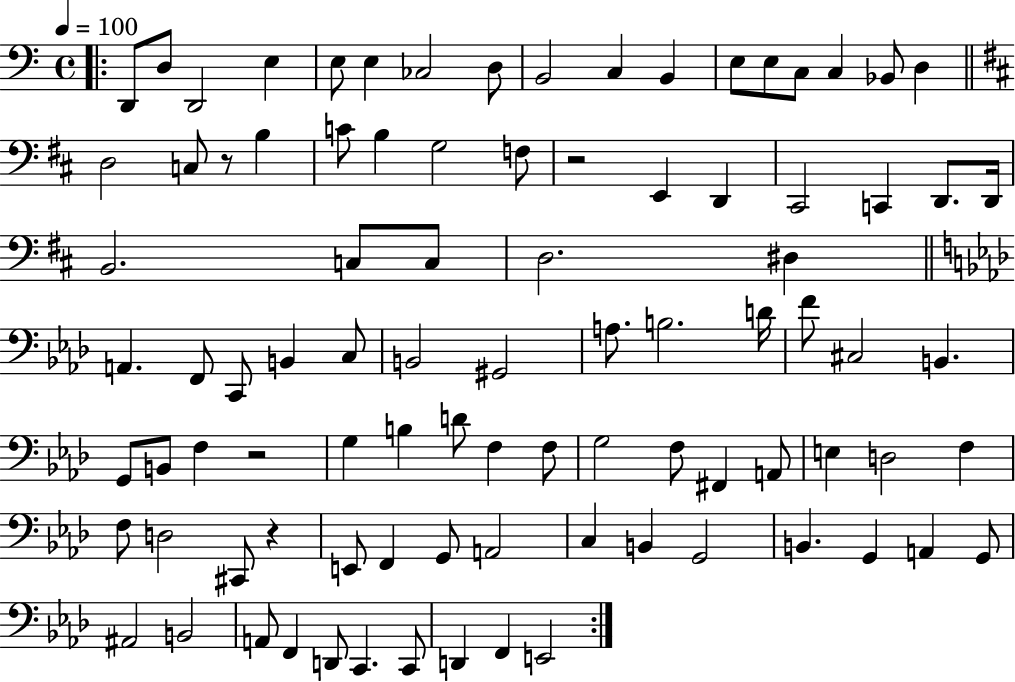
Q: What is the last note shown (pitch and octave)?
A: E2